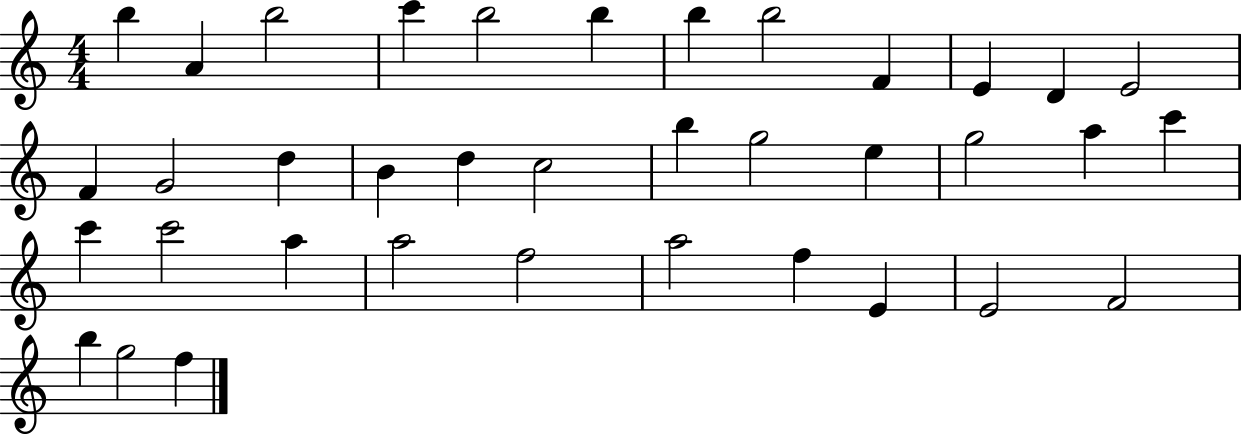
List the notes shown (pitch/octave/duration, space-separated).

B5/q A4/q B5/h C6/q B5/h B5/q B5/q B5/h F4/q E4/q D4/q E4/h F4/q G4/h D5/q B4/q D5/q C5/h B5/q G5/h E5/q G5/h A5/q C6/q C6/q C6/h A5/q A5/h F5/h A5/h F5/q E4/q E4/h F4/h B5/q G5/h F5/q